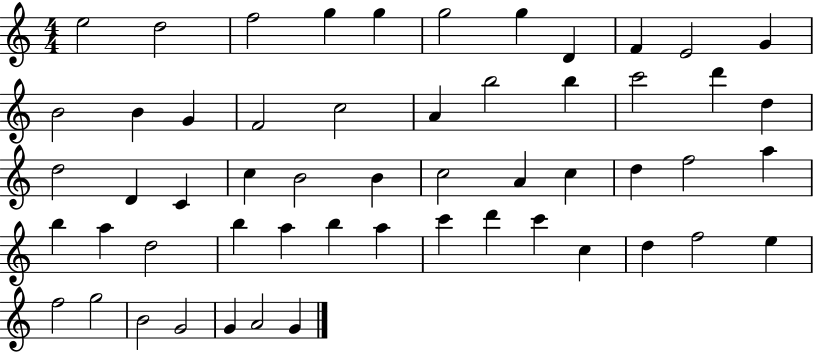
E5/h D5/h F5/h G5/q G5/q G5/h G5/q D4/q F4/q E4/h G4/q B4/h B4/q G4/q F4/h C5/h A4/q B5/h B5/q C6/h D6/q D5/q D5/h D4/q C4/q C5/q B4/h B4/q C5/h A4/q C5/q D5/q F5/h A5/q B5/q A5/q D5/h B5/q A5/q B5/q A5/q C6/q D6/q C6/q C5/q D5/q F5/h E5/q F5/h G5/h B4/h G4/h G4/q A4/h G4/q